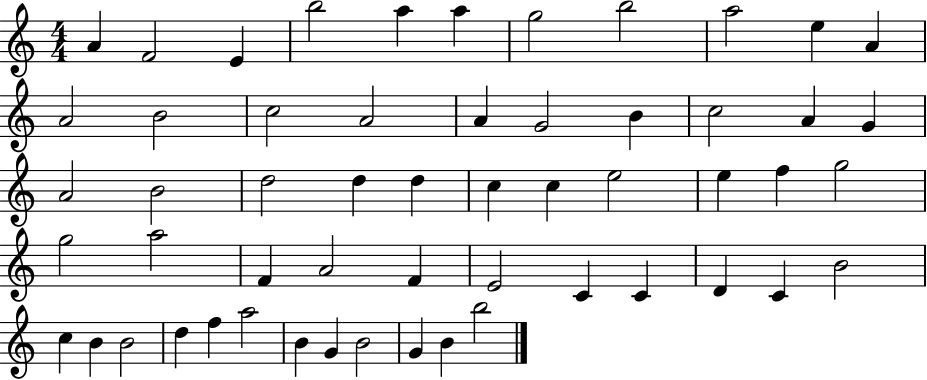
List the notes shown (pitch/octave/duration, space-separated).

A4/q F4/h E4/q B5/h A5/q A5/q G5/h B5/h A5/h E5/q A4/q A4/h B4/h C5/h A4/h A4/q G4/h B4/q C5/h A4/q G4/q A4/h B4/h D5/h D5/q D5/q C5/q C5/q E5/h E5/q F5/q G5/h G5/h A5/h F4/q A4/h F4/q E4/h C4/q C4/q D4/q C4/q B4/h C5/q B4/q B4/h D5/q F5/q A5/h B4/q G4/q B4/h G4/q B4/q B5/h